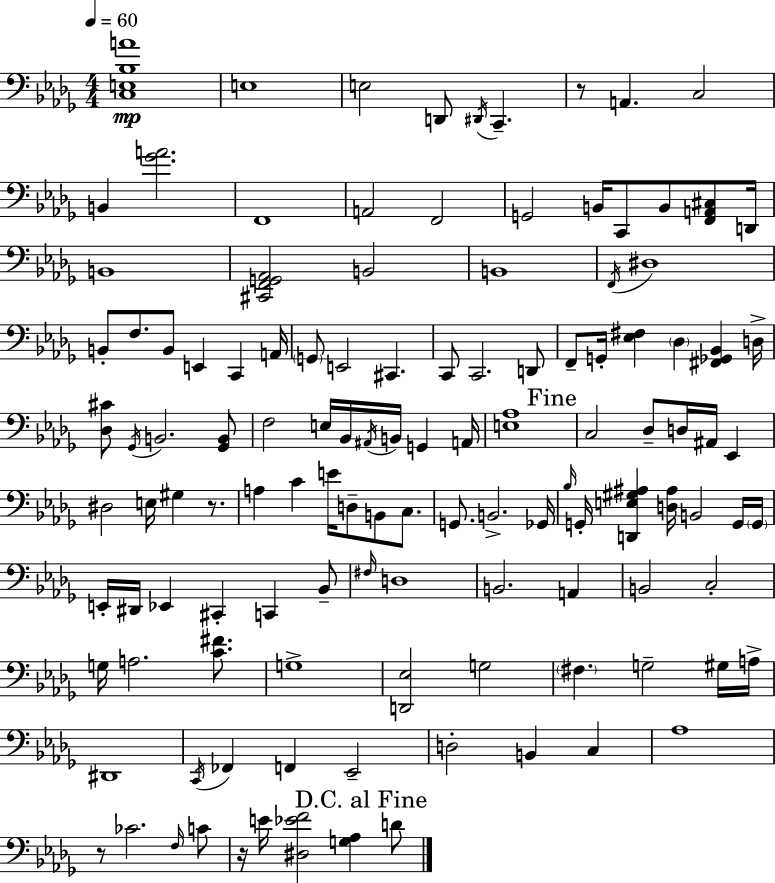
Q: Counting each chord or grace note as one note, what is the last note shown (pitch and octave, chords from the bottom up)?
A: D4